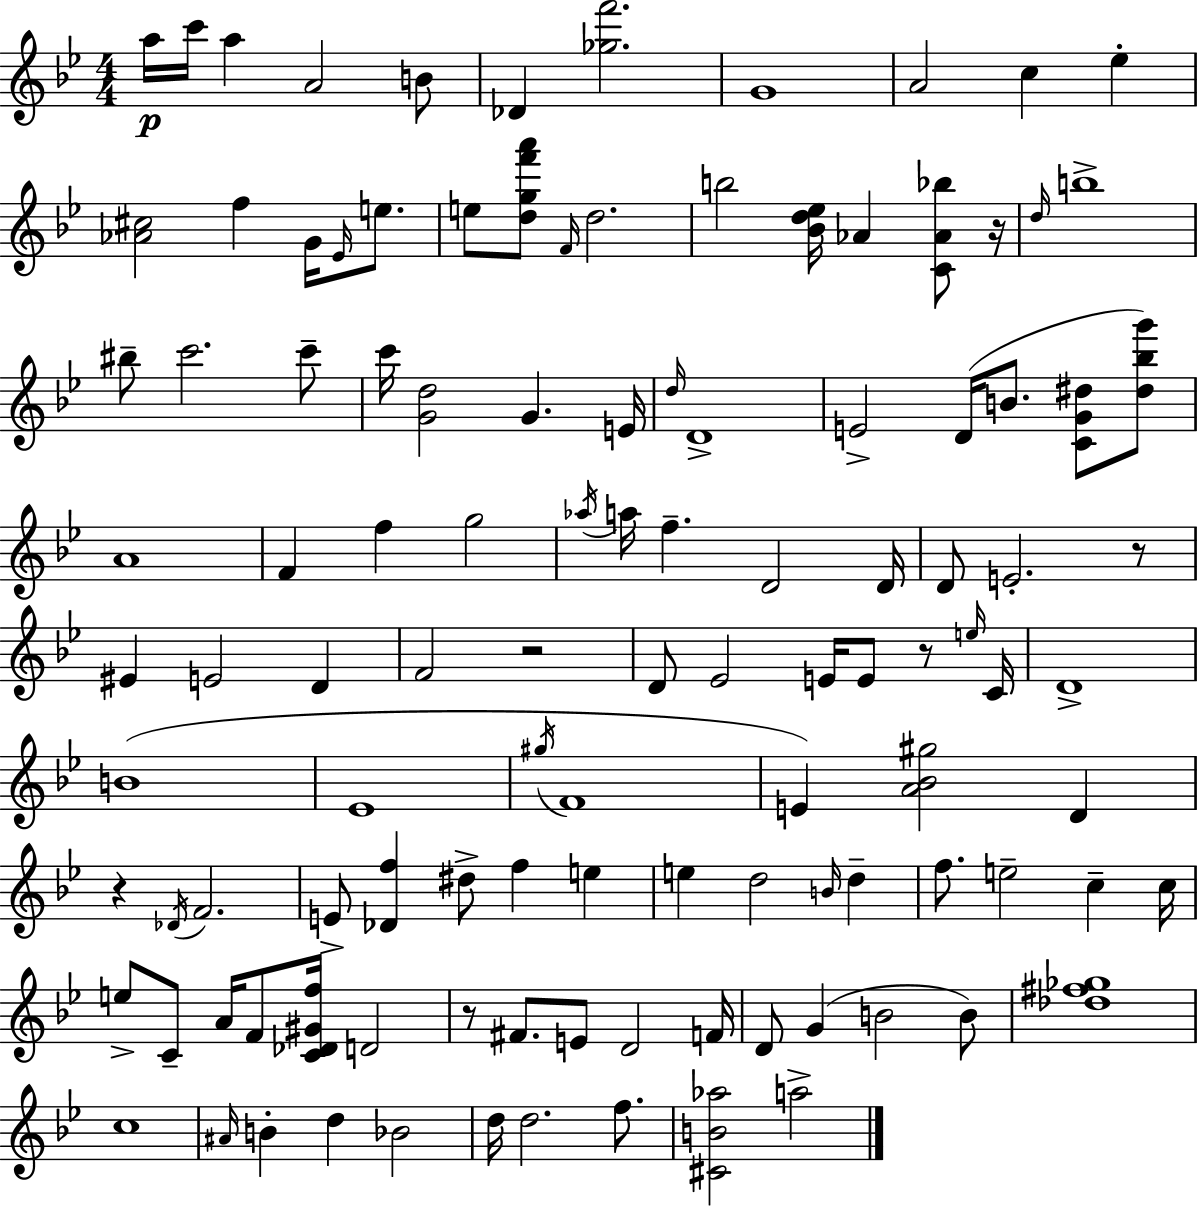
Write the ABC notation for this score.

X:1
T:
M:4/4
L:1/8
K:Bb
!p!a/2 c'/2 a2 A4 =B | _D2 [_gf']6 | G8 | A4 c2 .e2 |
[_A^c]4 f2 G/2 {E/2} =e3/2 | =e [dgf'a'] {F/2} d6 | =b4 [_Bde]/2 _A2 [C_A_b] z/2 | {d/2} !accent!=b8 |
!tenuto!^b c'6 !tenuto!c' | c'/2 [Gd]4 G3 =E/2 | {d/2} !accent!D8 | !accent!=E4 (D/2 =B3/2 [CG^d] [^d_bg']) |
A8 | F2 f2 g4 | {/_a/2} =a/2 !tenuto!f3 D4 D/2 | D .=E6 z |
^E2 =E4 D2 | F4 z4 | D E4 =E/2 =E z {=e/2} C/2 | !accent!D8 |
(=B8 | E8 | {/^g/2} F8 | =E2) [AB^g]4 D2 |
z2 {/_D/2} F6 | !accent!=E [_Df]2 !accent!^d f2 =e2 | =e2 d4 {=B/2} !tenuto!d2 | f3/2 !tenuto!=e4 !tenuto!c2 c/2 |
!accent!=e !tenuto!C A/2 F [C_D^Gf]/2 =D4 | z ^F3/2 =E D4 =F/2 | D (G2 =B4 =B) | [_d^f_g]8 |
c8 | {^A/2} .=B2 d2 _B4 | d/2 d6 f3/2 | [^C=B_a]4 !accent!=a4 |]